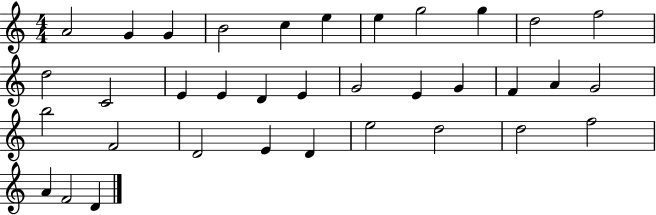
X:1
T:
M:4/4
L:1/8
K:C
A4 G2 G2 | B4 c2 e2 | e2 g4 g2 | d4 f4 |
d4 C4 | E2 E2 D2 E2 | G4 E2 G2 | F2 A2 G4 |
b4 F4 | D4 E2 D2 | e4 d4 | d4 f4 |
A2 F4 D2 |]